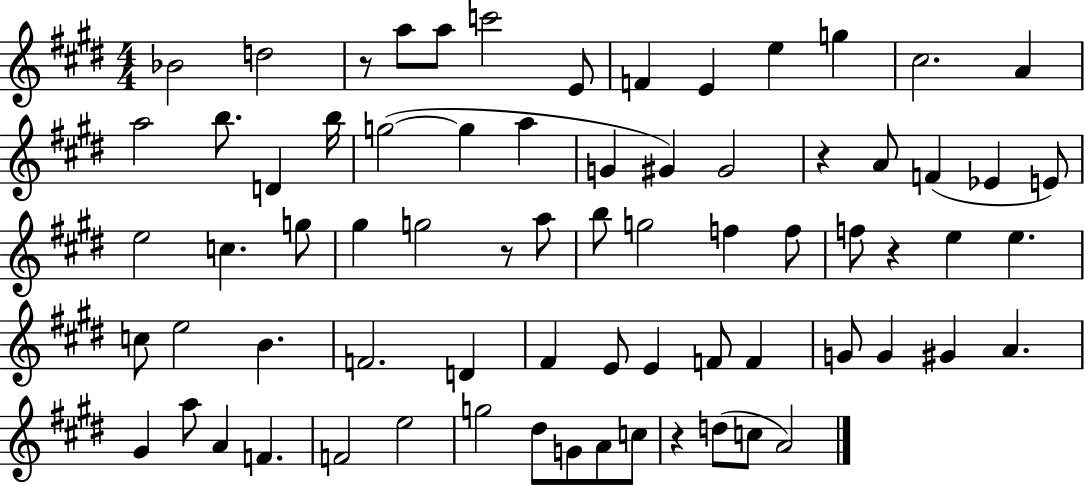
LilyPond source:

{
  \clef treble
  \numericTimeSignature
  \time 4/4
  \key e \major
  bes'2 d''2 | r8 a''8 a''8 c'''2 e'8 | f'4 e'4 e''4 g''4 | cis''2. a'4 | \break a''2 b''8. d'4 b''16 | g''2~( g''4 a''4 | g'4 gis'4) gis'2 | r4 a'8 f'4( ees'4 e'8) | \break e''2 c''4. g''8 | gis''4 g''2 r8 a''8 | b''8 g''2 f''4 f''8 | f''8 r4 e''4 e''4. | \break c''8 e''2 b'4. | f'2. d'4 | fis'4 e'8 e'4 f'8 f'4 | g'8 g'4 gis'4 a'4. | \break gis'4 a''8 a'4 f'4. | f'2 e''2 | g''2 dis''8 g'8 a'8 c''8 | r4 d''8( c''8 a'2) | \break \bar "|."
}